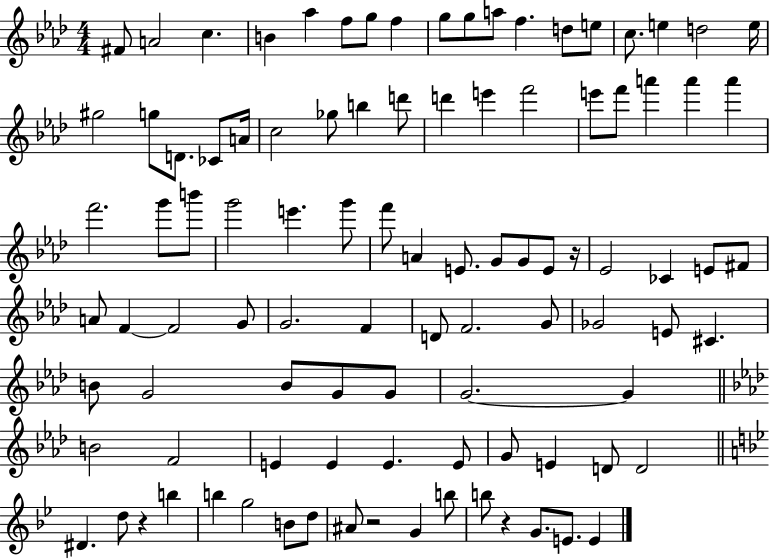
F#4/e A4/h C5/q. B4/q Ab5/q F5/e G5/e F5/q G5/e G5/e A5/e F5/q. D5/e E5/e C5/e. E5/q D5/h E5/s G#5/h G5/e D4/e. Cb4/e A4/s C5/h Gb5/e B5/q D6/e D6/q E6/q F6/h E6/e F6/e A6/q A6/q A6/q F6/h. G6/e B6/e G6/h E6/q. G6/e F6/e A4/q E4/e. G4/e G4/e E4/e R/s Eb4/h Cb4/q E4/e F#4/e A4/e F4/q F4/h G4/e G4/h. F4/q D4/e F4/h. G4/e Gb4/h E4/e C#4/q. B4/e G4/h B4/e G4/e G4/e G4/h. G4/q B4/h F4/h E4/q E4/q E4/q. E4/e G4/e E4/q D4/e D4/h D#4/q. D5/e R/q B5/q B5/q G5/h B4/e D5/e A#4/e R/h G4/q B5/e B5/e R/q G4/e. E4/e. E4/q